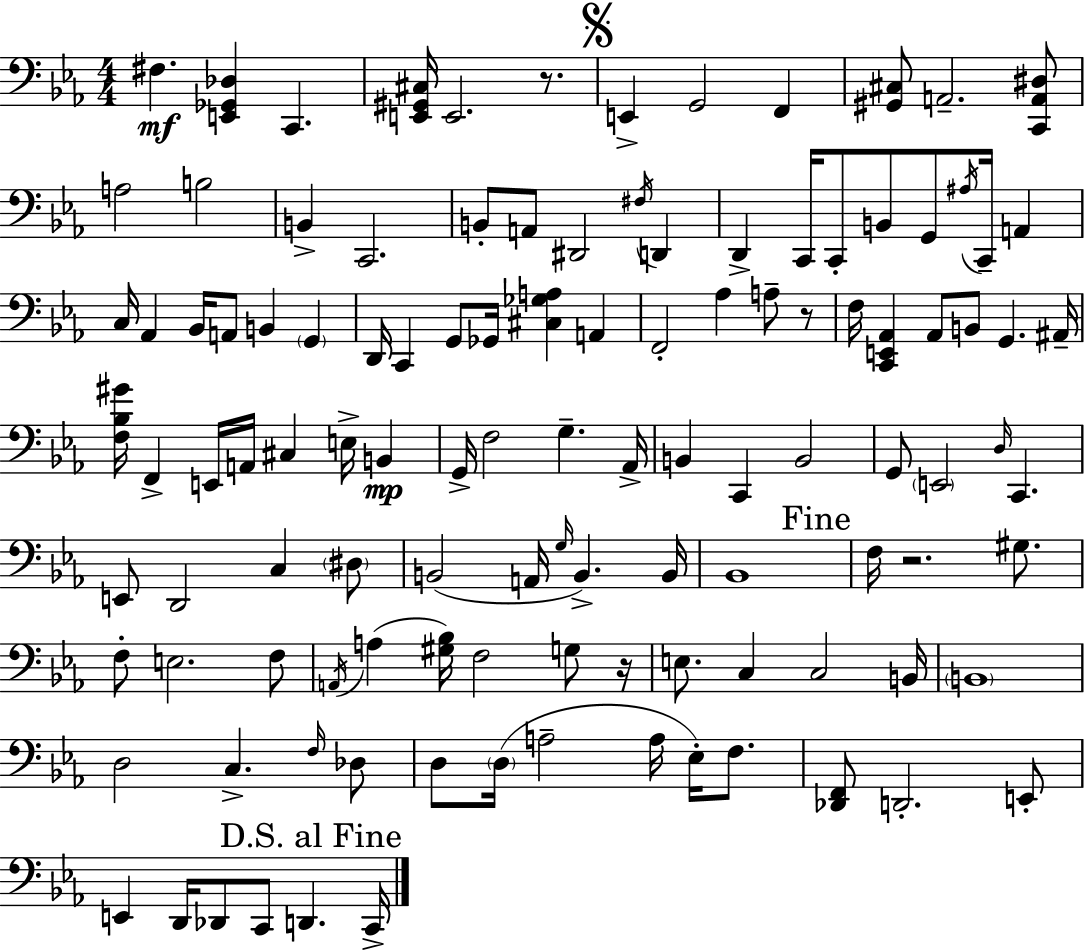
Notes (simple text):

F#3/q. [E2,Gb2,Db3]/q C2/q. [E2,G#2,C#3]/s E2/h. R/e. E2/q G2/h F2/q [G#2,C#3]/e A2/h. [C2,A2,D#3]/e A3/h B3/h B2/q C2/h. B2/e A2/e D#2/h {F#3/s} D2/q D2/q C2/s C2/e B2/e G2/e {A#3/s} C2/s A2/q C3/s Ab2/q Bb2/s A2/e B2/q G2/q D2/s C2/q G2/e Gb2/s [C#3,Gb3,A3]/q A2/q F2/h Ab3/q A3/e R/e F3/s [C2,E2,Ab2]/q Ab2/e B2/e G2/q. A#2/s [F3,Bb3,G#4]/s F2/q E2/s A2/s C#3/q E3/s B2/q G2/s F3/h G3/q. Ab2/s B2/q C2/q B2/h G2/e E2/h {D3/s} C2/q. E2/e D2/h C3/q D#3/e B2/h A2/s {G3/s} B2/q. B2/s Bb2/w F3/s R/h. G#3/e. F3/e E3/h. F3/e {A2/s} A3/q [G#3,Bb3]/s F3/h G3/e R/s E3/e. C3/q C3/h B2/s B2/w D3/h C3/q. {F3/s} Db3/e D3/e D3/s A3/h A3/s Eb3/s F3/e. [Db2,F2]/e D2/h. E2/e E2/q D2/s Db2/e C2/e D2/q. C2/s